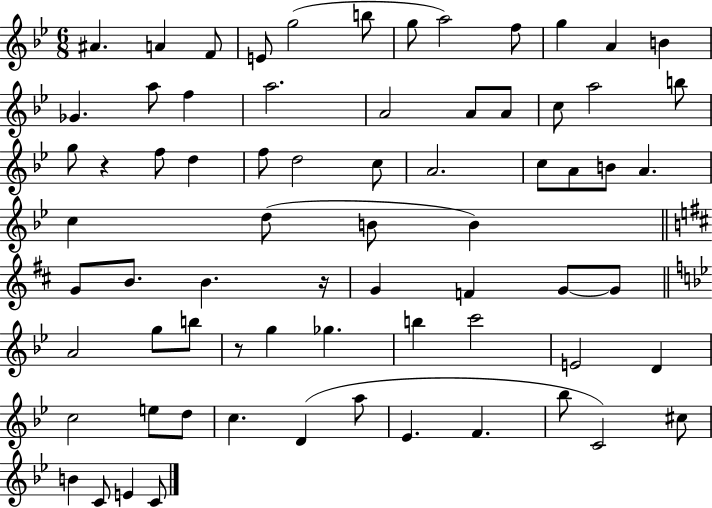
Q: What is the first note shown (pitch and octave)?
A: A#4